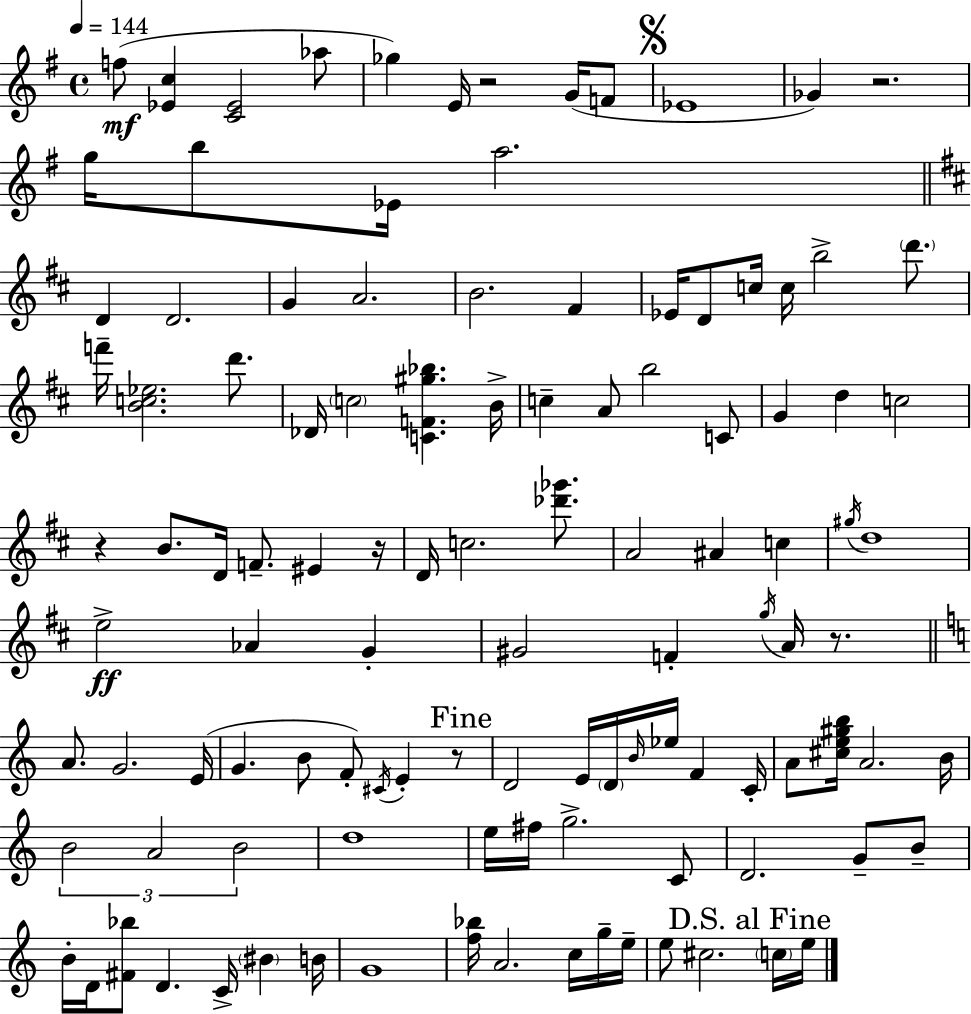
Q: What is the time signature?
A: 4/4